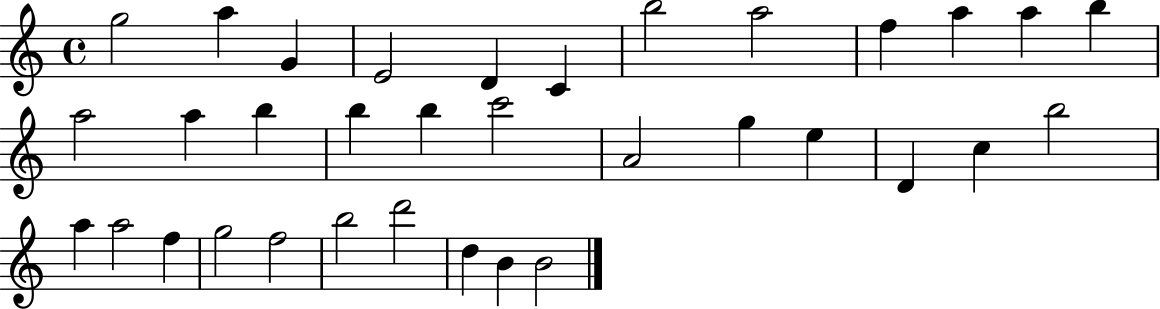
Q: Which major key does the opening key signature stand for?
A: C major